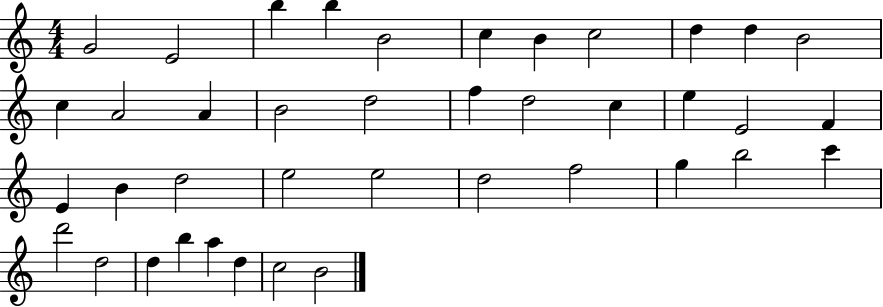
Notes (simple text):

G4/h E4/h B5/q B5/q B4/h C5/q B4/q C5/h D5/q D5/q B4/h C5/q A4/h A4/q B4/h D5/h F5/q D5/h C5/q E5/q E4/h F4/q E4/q B4/q D5/h E5/h E5/h D5/h F5/h G5/q B5/h C6/q D6/h D5/h D5/q B5/q A5/q D5/q C5/h B4/h